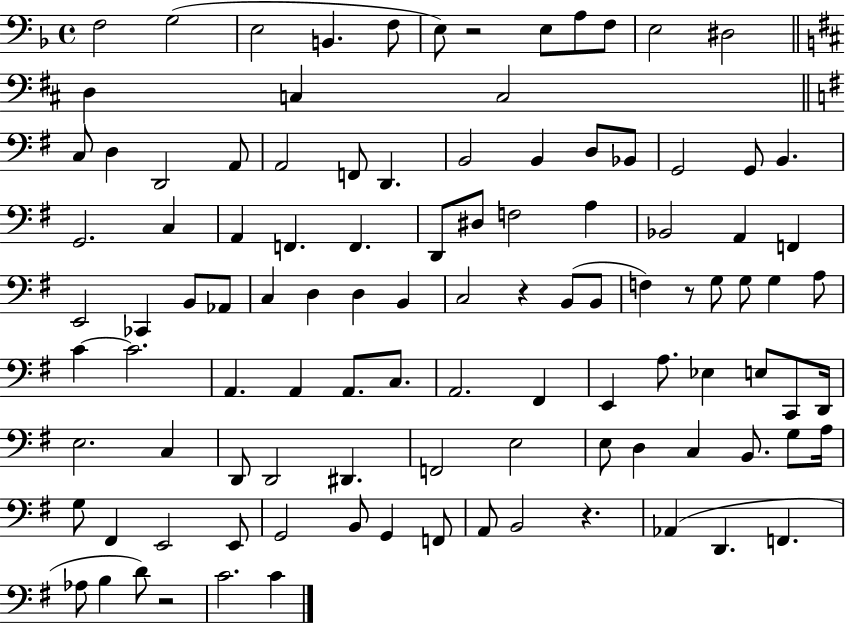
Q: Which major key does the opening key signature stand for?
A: F major